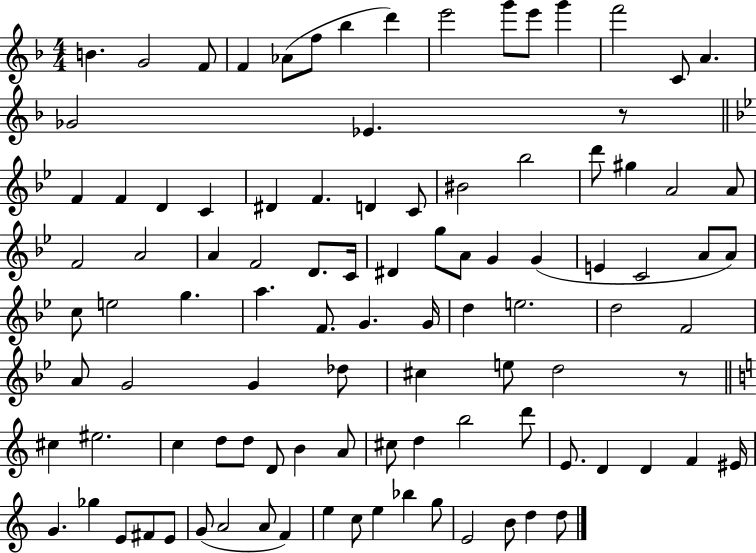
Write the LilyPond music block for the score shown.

{
  \clef treble
  \numericTimeSignature
  \time 4/4
  \key f \major
  b'4. g'2 f'8 | f'4 aes'8( f''8 bes''4 d'''4) | e'''2 g'''8 e'''8 g'''4 | f'''2 c'8 a'4. | \break ges'2 ees'4. r8 | \bar "||" \break \key bes \major f'4 f'4 d'4 c'4 | dis'4 f'4. d'4 c'8 | bis'2 bes''2 | d'''8 gis''4 a'2 a'8 | \break f'2 a'2 | a'4 f'2 d'8. c'16 | dis'4 g''8 a'8 g'4 g'4( | e'4 c'2 a'8 a'8) | \break c''8 e''2 g''4. | a''4. f'8. g'4. g'16 | d''4 e''2. | d''2 f'2 | \break a'8 g'2 g'4 des''8 | cis''4 e''8 d''2 r8 | \bar "||" \break \key c \major cis''4 eis''2. | c''4 d''8 d''8 d'8 b'4 a'8 | cis''8 d''4 b''2 d'''8 | e'8. d'4 d'4 f'4 eis'16 | \break g'4. ges''4 e'8 fis'8 e'8 | g'8( a'2 a'8 f'4) | e''4 c''8 e''4 bes''4 g''8 | e'2 b'8 d''4 d''8 | \break \bar "|."
}